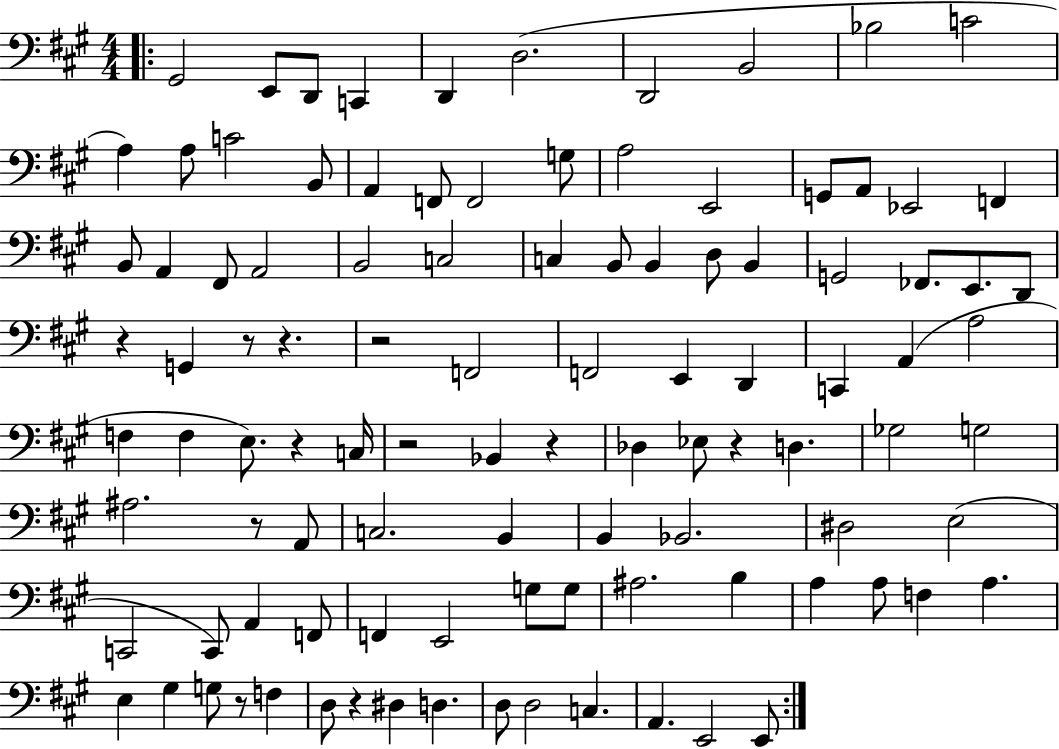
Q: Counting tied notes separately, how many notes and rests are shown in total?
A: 103